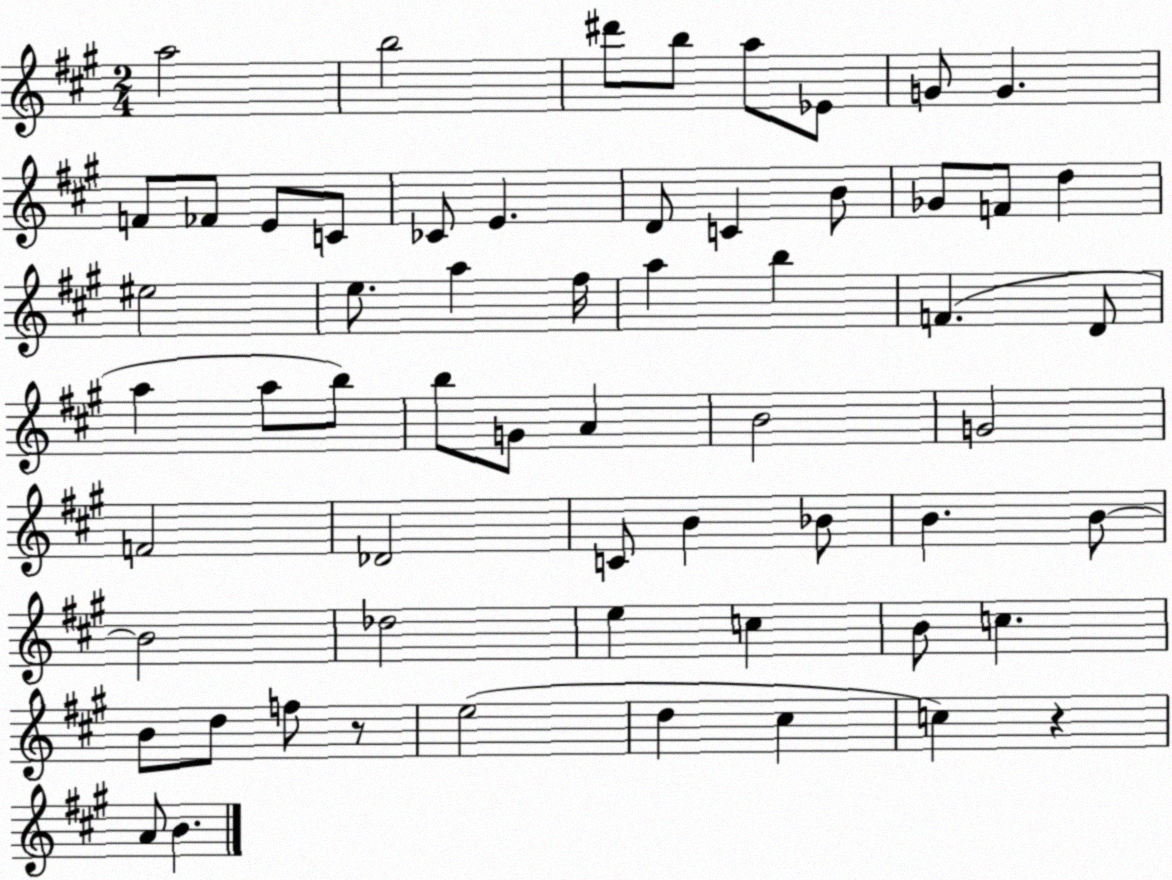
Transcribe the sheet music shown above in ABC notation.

X:1
T:
M:2/4
L:1/8
K:A
a4 | b4 | ^d' b a _E | =G =G3 |
=F _F E =C | _C E3 | D =C2 B | _G =F d2 |
^e4 | e3/2 a2 f/2 | a2 b2 | (=F3 D |
a2 a b) | b =G A2 | B4 | =G4 |
=F4 | _D4 | =C B2 _B | B3 B- |
B4 | _d4 | e2 =c2 | B =c3 |
B d =f z | (e4 | d2 c2 | =c2) z2 |
A B3 |]